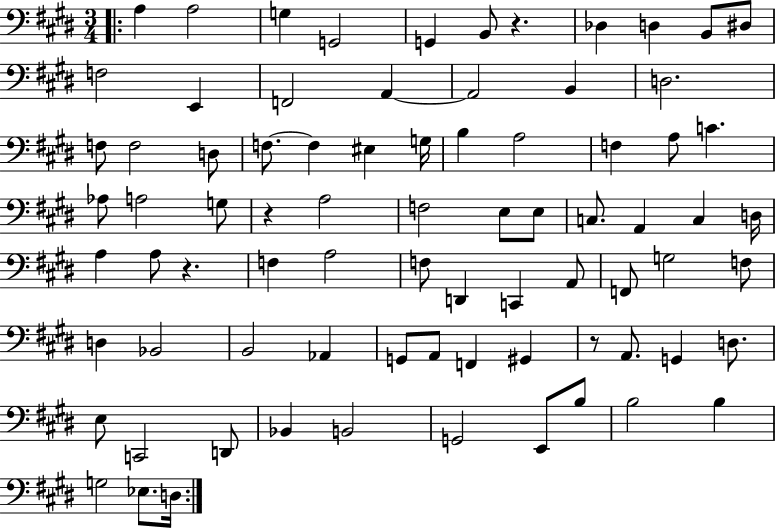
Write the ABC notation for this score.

X:1
T:
M:3/4
L:1/8
K:E clef=bass
|: A,2 A,4 | =G,2 =G,,4 | =G,,2 B,, z3 | _D,2 =D,2 B,, ^D, |
=F,4 E,,2 | =F,,4 A,,2- | A,,4 B,,2 | =D,6 |
=F, =F,4 =D, | =F,3/2- =F,2 ^E,2 =G,/2 | B,2 A,4 | =F,2 A, =C3 |
_A, =A,4 =G, | z2 A,4 | =F,4 E, E, | =C,3/2 A,,2 =C,2 =D,/2 |
A,2 A, z3 | =F,2 A,4 | =F, =D,,2 =C,,2 A,, | =F,, =G,4 =F, |
=D,2 _B,,4 | B,,4 _A,,2 | =G,, A,, =F,,2 ^G,,2 | z A,,3/2 =G,,2 =D,3/2 |
E, =C,,4 =D,, | _B,,2 =B,,4 | =G,,4 E,, B, | B,4 B,2 |
=G,4 _E,3/2 =D,/2 :|